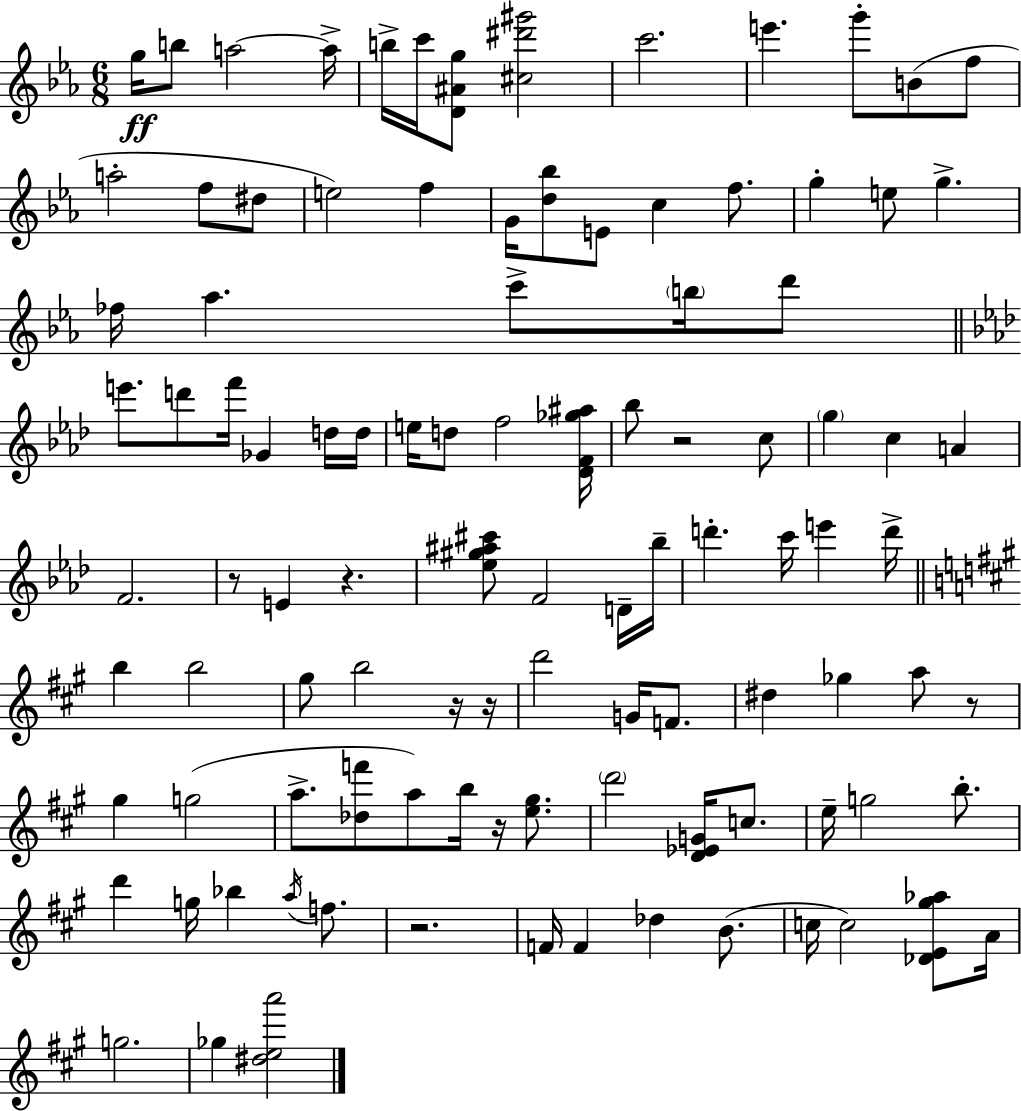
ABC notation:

X:1
T:
M:6/8
L:1/8
K:Cm
!ff!g/2 =b =a4- !accent!=a/2 | !accent!=b/2 c'/2 [D^Ag] [^c^d'^g']4 | c'6 | =e'3 .g' (=B f |
.=a4 f ^d | =e4) f2 | G/2 [db] =E c2 f3/2 | .g2 =e !accent!g3 |
_f/2 a3 !accent!c' =b/2 d' ||
K:Fm
=e'3/2 =d' f'/2 _G2 =d/2 =d/2 | =e/2 =d f4 [_DF_g^a]/2 | b z4 c | g2 c2 =A2 |
F6 | z =E2 z3 | [e^g^a^c'] F4 !tenuto!=D/2 !tenuto!b/2 | .=d'3 c'/2 =e'2 !accent!=d'/2 ||
K:A
b2 b4 | g b4 z/2 z/2 | d'4 =G/2 =F3/2 | ^d2 _g2 a z |
g2 (=g4 | !accent!a3/2 [_d=f'] a) b/2 z/2 [eg]3/2 | d'4 [D_E=G]/2 =c3/2 | !tenuto!e/2 =g4 .b3/2 |
d'2 =g/2 _b2 {/a/2} =f3/2 | z6 | =F/2 =F2 _d2 (B3/2 | =c/2 =c4) [_DEg_a] =A/2 |
=g6 | _g2 [^dea']4 |]